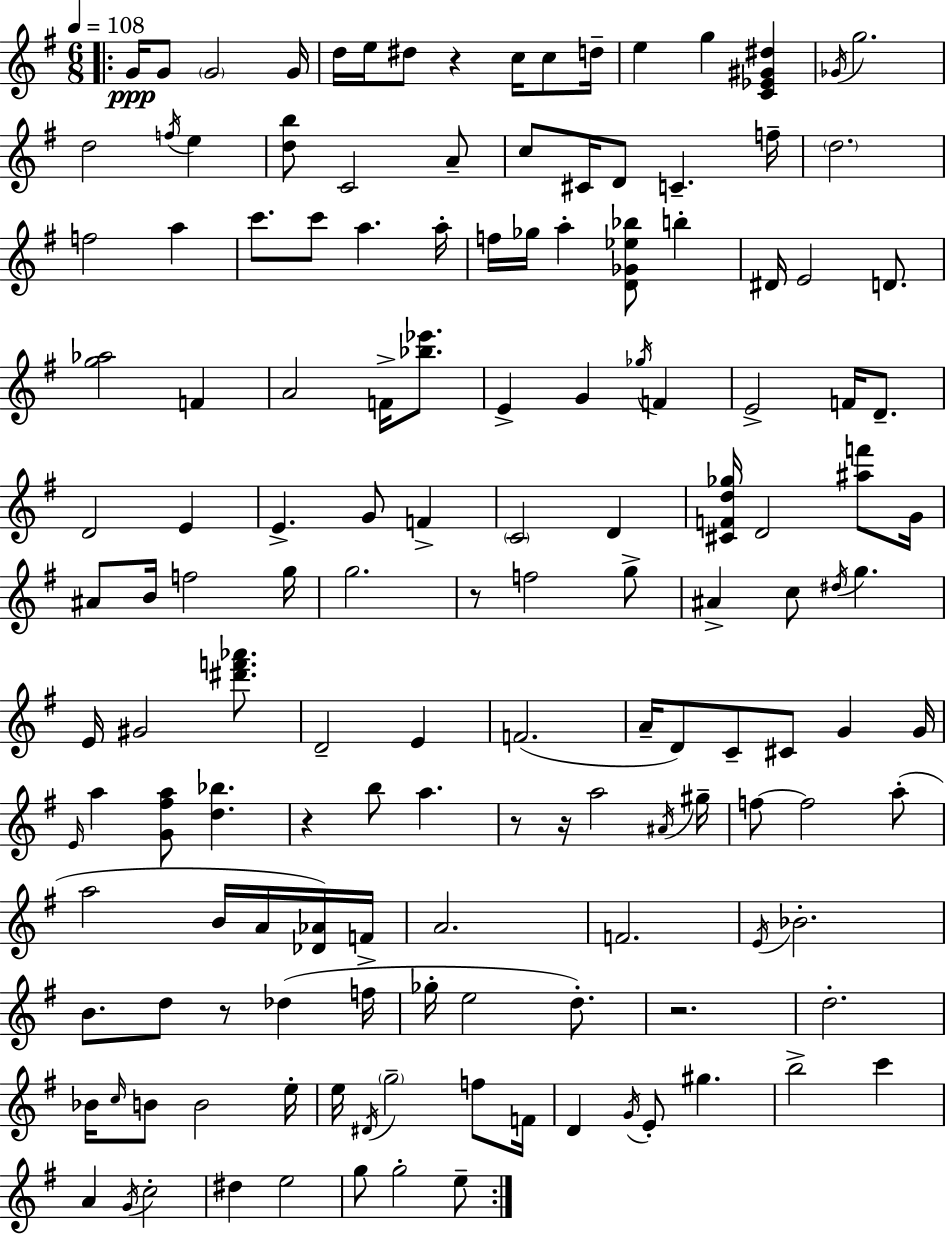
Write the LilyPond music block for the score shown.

{
  \clef treble
  \numericTimeSignature
  \time 6/8
  \key g \major
  \tempo 4 = 108
  \repeat volta 2 { \bar ".|:" g'16\ppp g'8 \parenthesize g'2 g'16 | d''16 e''16 dis''8 r4 c''16 c''8 d''16-- | e''4 g''4 <c' ees' gis' dis''>4 | \acciaccatura { ges'16 } g''2. | \break d''2 \acciaccatura { f''16 } e''4 | <d'' b''>8 c'2 a'8-- | c''8 cis'16 d'8 c'4.-- f''16-- | \parenthesize d''2. | \break f''2 a''4 | c'''8. c'''8 a''4. a''16-. | f''16 ges''16 a''4-. <d' ges' ees'' bes''>8 b''4-. | dis'16 e'2 d'8. | \break <g'' aes''>2 f'4 | a'2 f'16-> <bes'' ees'''>8. | e'4-> g'4 \acciaccatura { ges''16 } f'4 | e'2-> f'16 d'8.-- | \break d'2 e'4 | e'4.-> g'8 f'4-> | \parenthesize c'2 d'4 | <cis' f' d'' ges''>16 d'2 <ais'' f'''>8 g'16 | \break ais'8 b'16 f''2 g''16 | g''2. | r8 f''2 g''8-> | ais'4-> c''8 \acciaccatura { dis''16 } g''4. | \break e'16 gis'2 <dis''' f''' aes'''>8. | d'2-- e'4 | f'2.( | a'16-- d'8) c'8-- cis'8 g'4 g'16 | \break \grace { e'16 } a''4 <g' fis'' a''>8 <d'' bes''>4. | r4 b''8 a''4. | r8 r16 a''2 \acciaccatura { ais'16 } gis''16-- | f''8~ f''2 a''8-.( | \break a''2 b'16 a'16 <des' aes'>16) f'16-> | a'2. | f'2. | \acciaccatura { e'16 } bes'2.-. | \break b'8. d''8 r8 des''4( f''16 | ges''16-. e''2 d''8.-.) | r2. | d''2.-. | \break bes'16 \grace { c''16 } b'8 b'2 e''16-. | e''16 \acciaccatura { dis'16 } \parenthesize g''2-- f''8 f'16 | d'4 \acciaccatura { g'16 } e'8-. gis''4. | b''2-> c'''4 | \break a'4 \acciaccatura { g'16 } c''2-. | dis''4 e''2 | g''8 g''2-. e''8-- | }
}